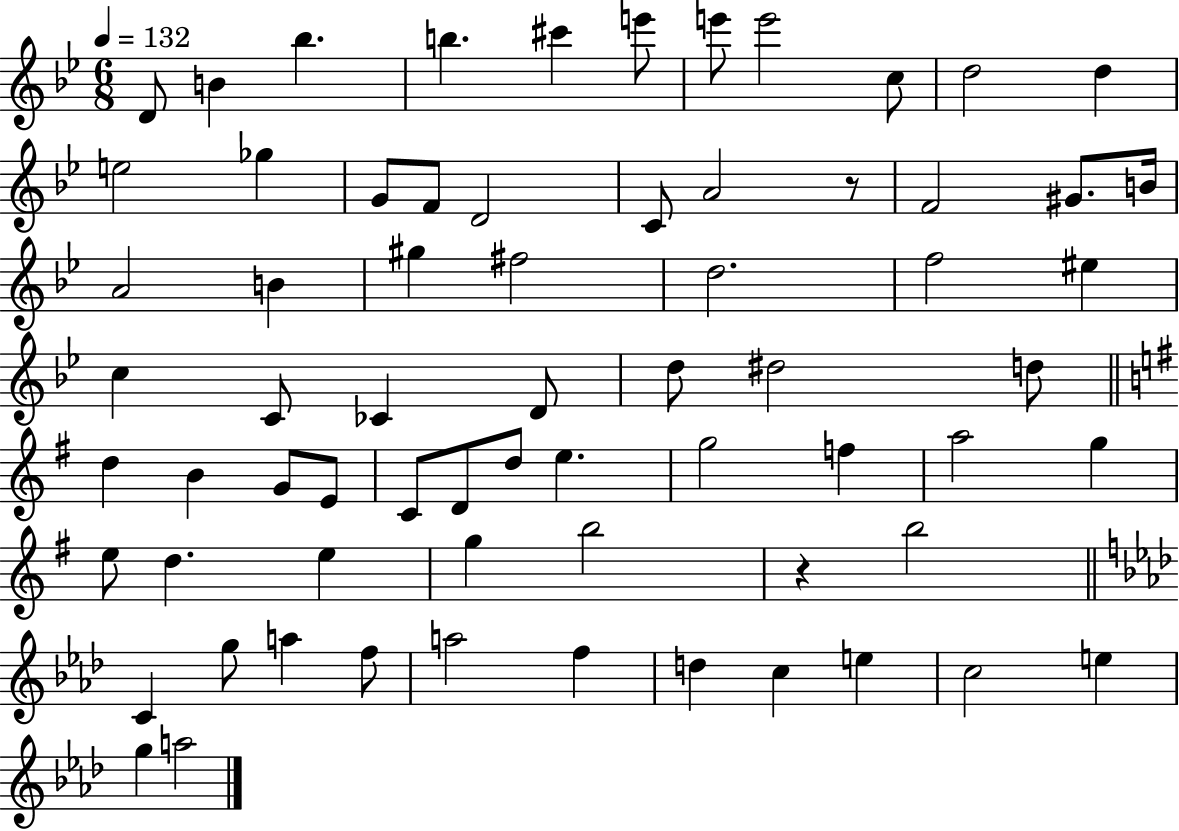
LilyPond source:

{
  \clef treble
  \numericTimeSignature
  \time 6/8
  \key bes \major
  \tempo 4 = 132
  d'8 b'4 bes''4. | b''4. cis'''4 e'''8 | e'''8 e'''2 c''8 | d''2 d''4 | \break e''2 ges''4 | g'8 f'8 d'2 | c'8 a'2 r8 | f'2 gis'8. b'16 | \break a'2 b'4 | gis''4 fis''2 | d''2. | f''2 eis''4 | \break c''4 c'8 ces'4 d'8 | d''8 dis''2 d''8 | \bar "||" \break \key e \minor d''4 b'4 g'8 e'8 | c'8 d'8 d''8 e''4. | g''2 f''4 | a''2 g''4 | \break e''8 d''4. e''4 | g''4 b''2 | r4 b''2 | \bar "||" \break \key f \minor c'4 g''8 a''4 f''8 | a''2 f''4 | d''4 c''4 e''4 | c''2 e''4 | \break g''4 a''2 | \bar "|."
}